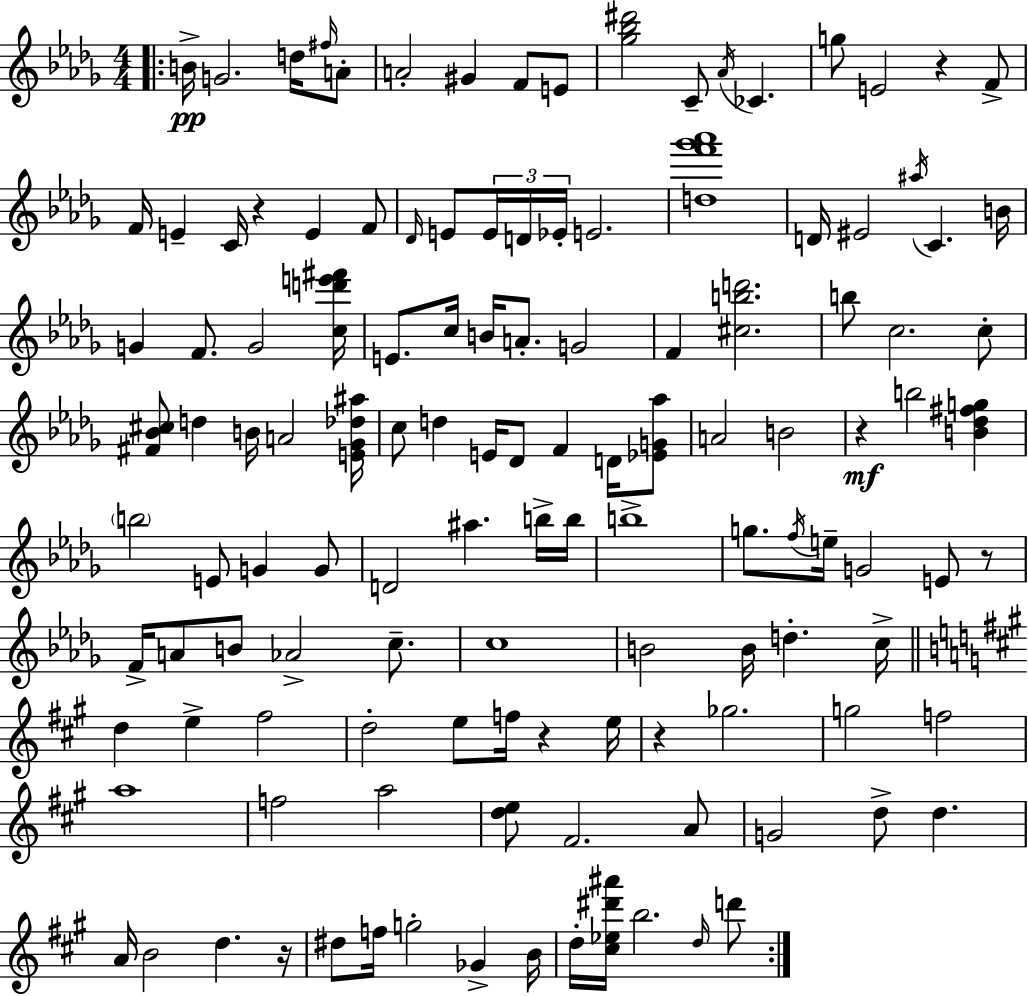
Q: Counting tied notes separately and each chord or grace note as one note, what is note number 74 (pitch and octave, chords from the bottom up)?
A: F5